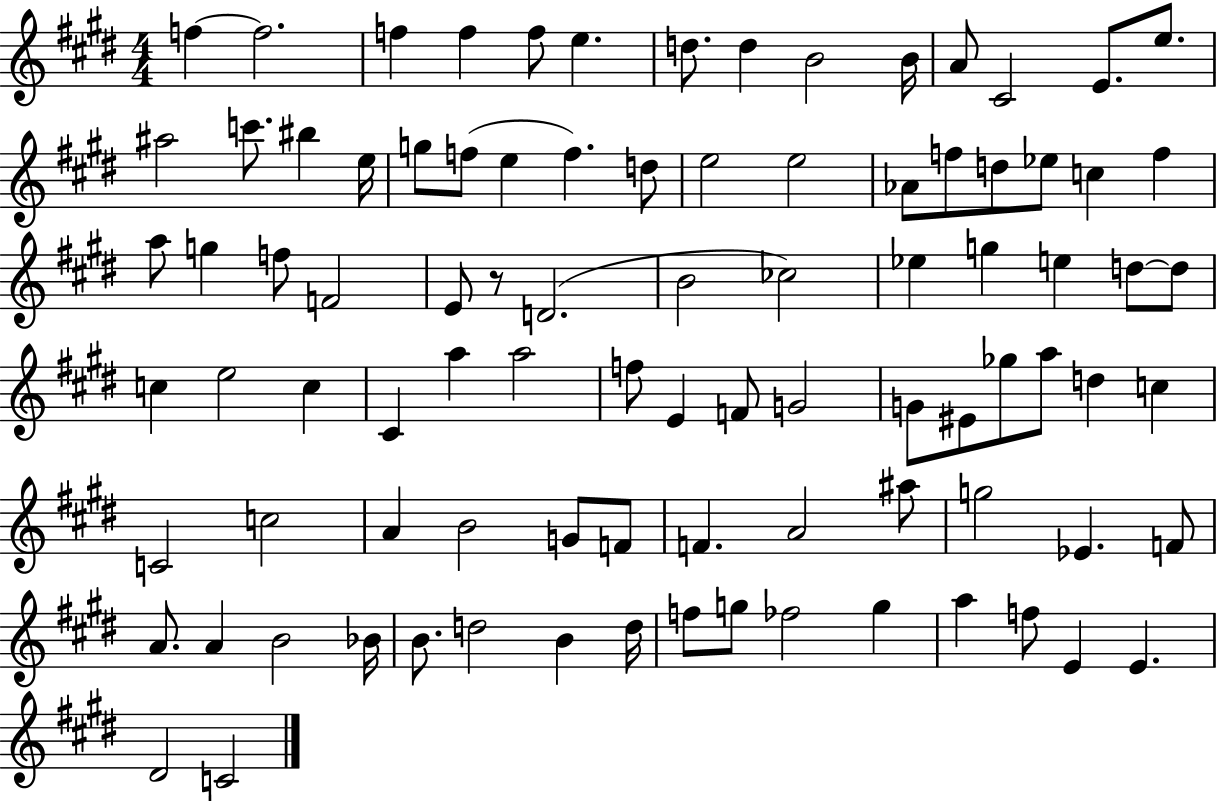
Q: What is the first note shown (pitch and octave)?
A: F5